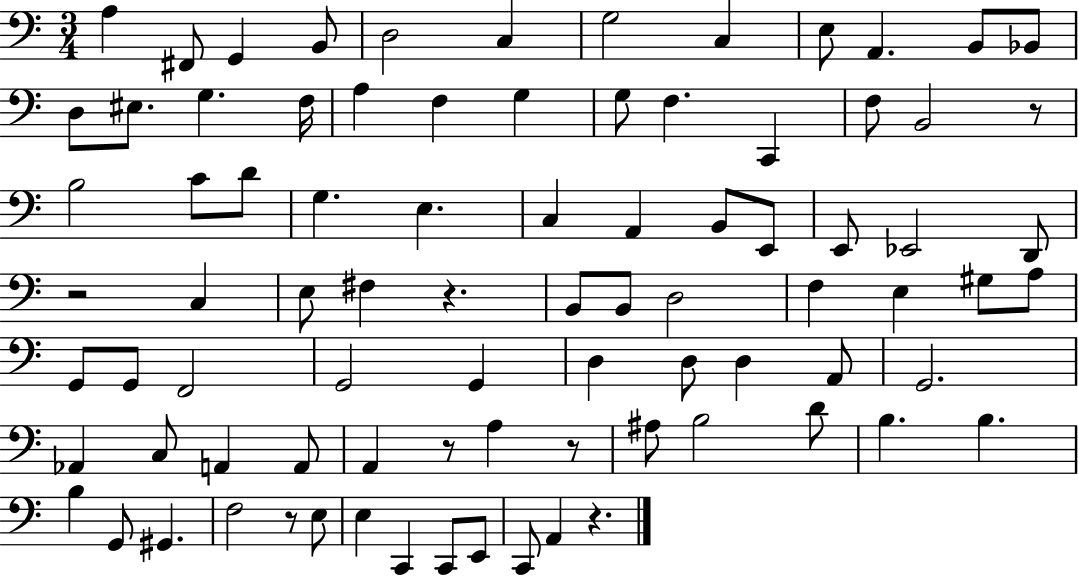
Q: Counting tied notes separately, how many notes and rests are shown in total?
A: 85